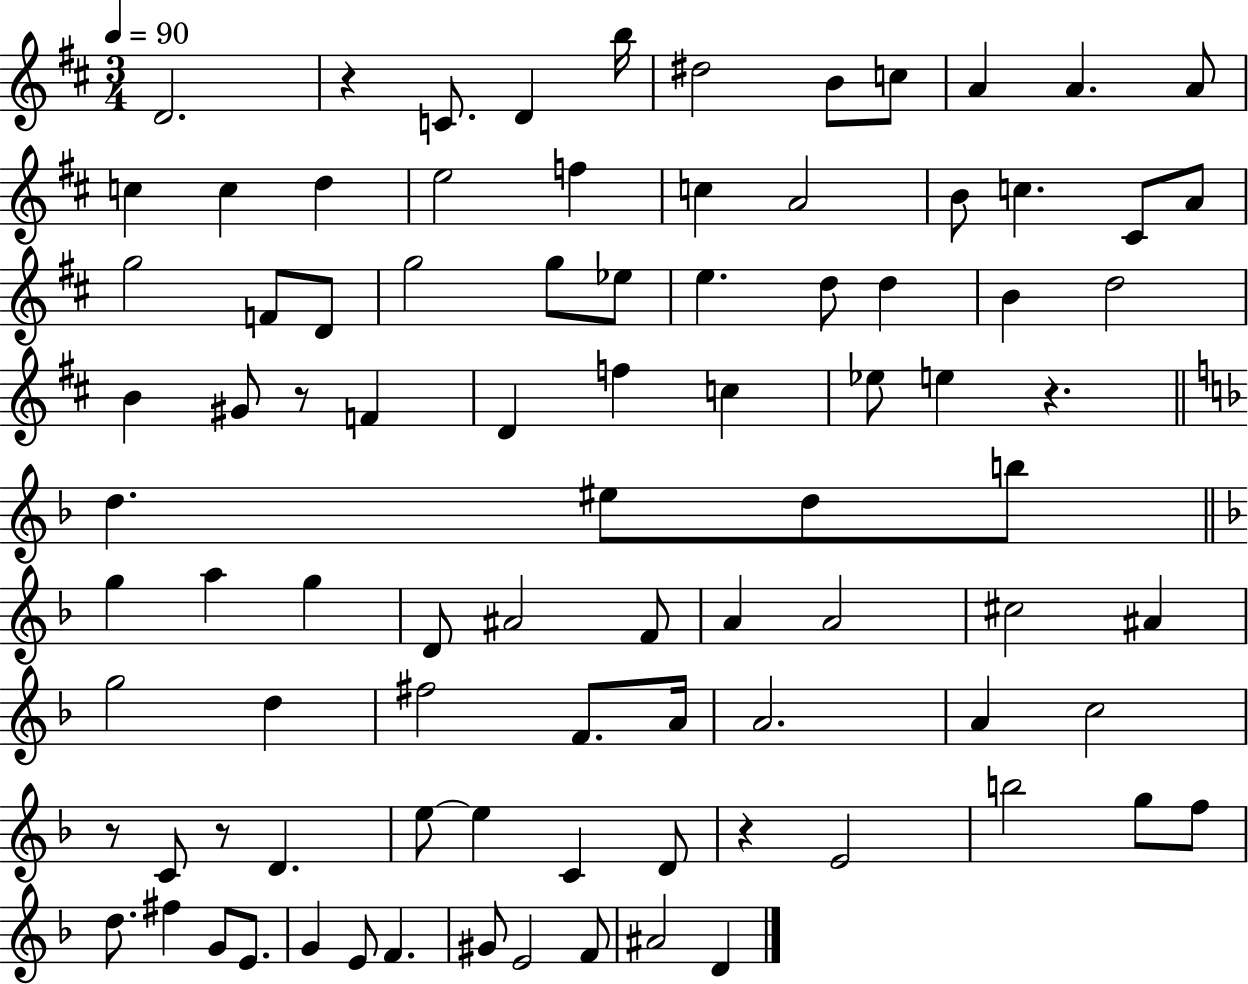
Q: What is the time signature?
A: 3/4